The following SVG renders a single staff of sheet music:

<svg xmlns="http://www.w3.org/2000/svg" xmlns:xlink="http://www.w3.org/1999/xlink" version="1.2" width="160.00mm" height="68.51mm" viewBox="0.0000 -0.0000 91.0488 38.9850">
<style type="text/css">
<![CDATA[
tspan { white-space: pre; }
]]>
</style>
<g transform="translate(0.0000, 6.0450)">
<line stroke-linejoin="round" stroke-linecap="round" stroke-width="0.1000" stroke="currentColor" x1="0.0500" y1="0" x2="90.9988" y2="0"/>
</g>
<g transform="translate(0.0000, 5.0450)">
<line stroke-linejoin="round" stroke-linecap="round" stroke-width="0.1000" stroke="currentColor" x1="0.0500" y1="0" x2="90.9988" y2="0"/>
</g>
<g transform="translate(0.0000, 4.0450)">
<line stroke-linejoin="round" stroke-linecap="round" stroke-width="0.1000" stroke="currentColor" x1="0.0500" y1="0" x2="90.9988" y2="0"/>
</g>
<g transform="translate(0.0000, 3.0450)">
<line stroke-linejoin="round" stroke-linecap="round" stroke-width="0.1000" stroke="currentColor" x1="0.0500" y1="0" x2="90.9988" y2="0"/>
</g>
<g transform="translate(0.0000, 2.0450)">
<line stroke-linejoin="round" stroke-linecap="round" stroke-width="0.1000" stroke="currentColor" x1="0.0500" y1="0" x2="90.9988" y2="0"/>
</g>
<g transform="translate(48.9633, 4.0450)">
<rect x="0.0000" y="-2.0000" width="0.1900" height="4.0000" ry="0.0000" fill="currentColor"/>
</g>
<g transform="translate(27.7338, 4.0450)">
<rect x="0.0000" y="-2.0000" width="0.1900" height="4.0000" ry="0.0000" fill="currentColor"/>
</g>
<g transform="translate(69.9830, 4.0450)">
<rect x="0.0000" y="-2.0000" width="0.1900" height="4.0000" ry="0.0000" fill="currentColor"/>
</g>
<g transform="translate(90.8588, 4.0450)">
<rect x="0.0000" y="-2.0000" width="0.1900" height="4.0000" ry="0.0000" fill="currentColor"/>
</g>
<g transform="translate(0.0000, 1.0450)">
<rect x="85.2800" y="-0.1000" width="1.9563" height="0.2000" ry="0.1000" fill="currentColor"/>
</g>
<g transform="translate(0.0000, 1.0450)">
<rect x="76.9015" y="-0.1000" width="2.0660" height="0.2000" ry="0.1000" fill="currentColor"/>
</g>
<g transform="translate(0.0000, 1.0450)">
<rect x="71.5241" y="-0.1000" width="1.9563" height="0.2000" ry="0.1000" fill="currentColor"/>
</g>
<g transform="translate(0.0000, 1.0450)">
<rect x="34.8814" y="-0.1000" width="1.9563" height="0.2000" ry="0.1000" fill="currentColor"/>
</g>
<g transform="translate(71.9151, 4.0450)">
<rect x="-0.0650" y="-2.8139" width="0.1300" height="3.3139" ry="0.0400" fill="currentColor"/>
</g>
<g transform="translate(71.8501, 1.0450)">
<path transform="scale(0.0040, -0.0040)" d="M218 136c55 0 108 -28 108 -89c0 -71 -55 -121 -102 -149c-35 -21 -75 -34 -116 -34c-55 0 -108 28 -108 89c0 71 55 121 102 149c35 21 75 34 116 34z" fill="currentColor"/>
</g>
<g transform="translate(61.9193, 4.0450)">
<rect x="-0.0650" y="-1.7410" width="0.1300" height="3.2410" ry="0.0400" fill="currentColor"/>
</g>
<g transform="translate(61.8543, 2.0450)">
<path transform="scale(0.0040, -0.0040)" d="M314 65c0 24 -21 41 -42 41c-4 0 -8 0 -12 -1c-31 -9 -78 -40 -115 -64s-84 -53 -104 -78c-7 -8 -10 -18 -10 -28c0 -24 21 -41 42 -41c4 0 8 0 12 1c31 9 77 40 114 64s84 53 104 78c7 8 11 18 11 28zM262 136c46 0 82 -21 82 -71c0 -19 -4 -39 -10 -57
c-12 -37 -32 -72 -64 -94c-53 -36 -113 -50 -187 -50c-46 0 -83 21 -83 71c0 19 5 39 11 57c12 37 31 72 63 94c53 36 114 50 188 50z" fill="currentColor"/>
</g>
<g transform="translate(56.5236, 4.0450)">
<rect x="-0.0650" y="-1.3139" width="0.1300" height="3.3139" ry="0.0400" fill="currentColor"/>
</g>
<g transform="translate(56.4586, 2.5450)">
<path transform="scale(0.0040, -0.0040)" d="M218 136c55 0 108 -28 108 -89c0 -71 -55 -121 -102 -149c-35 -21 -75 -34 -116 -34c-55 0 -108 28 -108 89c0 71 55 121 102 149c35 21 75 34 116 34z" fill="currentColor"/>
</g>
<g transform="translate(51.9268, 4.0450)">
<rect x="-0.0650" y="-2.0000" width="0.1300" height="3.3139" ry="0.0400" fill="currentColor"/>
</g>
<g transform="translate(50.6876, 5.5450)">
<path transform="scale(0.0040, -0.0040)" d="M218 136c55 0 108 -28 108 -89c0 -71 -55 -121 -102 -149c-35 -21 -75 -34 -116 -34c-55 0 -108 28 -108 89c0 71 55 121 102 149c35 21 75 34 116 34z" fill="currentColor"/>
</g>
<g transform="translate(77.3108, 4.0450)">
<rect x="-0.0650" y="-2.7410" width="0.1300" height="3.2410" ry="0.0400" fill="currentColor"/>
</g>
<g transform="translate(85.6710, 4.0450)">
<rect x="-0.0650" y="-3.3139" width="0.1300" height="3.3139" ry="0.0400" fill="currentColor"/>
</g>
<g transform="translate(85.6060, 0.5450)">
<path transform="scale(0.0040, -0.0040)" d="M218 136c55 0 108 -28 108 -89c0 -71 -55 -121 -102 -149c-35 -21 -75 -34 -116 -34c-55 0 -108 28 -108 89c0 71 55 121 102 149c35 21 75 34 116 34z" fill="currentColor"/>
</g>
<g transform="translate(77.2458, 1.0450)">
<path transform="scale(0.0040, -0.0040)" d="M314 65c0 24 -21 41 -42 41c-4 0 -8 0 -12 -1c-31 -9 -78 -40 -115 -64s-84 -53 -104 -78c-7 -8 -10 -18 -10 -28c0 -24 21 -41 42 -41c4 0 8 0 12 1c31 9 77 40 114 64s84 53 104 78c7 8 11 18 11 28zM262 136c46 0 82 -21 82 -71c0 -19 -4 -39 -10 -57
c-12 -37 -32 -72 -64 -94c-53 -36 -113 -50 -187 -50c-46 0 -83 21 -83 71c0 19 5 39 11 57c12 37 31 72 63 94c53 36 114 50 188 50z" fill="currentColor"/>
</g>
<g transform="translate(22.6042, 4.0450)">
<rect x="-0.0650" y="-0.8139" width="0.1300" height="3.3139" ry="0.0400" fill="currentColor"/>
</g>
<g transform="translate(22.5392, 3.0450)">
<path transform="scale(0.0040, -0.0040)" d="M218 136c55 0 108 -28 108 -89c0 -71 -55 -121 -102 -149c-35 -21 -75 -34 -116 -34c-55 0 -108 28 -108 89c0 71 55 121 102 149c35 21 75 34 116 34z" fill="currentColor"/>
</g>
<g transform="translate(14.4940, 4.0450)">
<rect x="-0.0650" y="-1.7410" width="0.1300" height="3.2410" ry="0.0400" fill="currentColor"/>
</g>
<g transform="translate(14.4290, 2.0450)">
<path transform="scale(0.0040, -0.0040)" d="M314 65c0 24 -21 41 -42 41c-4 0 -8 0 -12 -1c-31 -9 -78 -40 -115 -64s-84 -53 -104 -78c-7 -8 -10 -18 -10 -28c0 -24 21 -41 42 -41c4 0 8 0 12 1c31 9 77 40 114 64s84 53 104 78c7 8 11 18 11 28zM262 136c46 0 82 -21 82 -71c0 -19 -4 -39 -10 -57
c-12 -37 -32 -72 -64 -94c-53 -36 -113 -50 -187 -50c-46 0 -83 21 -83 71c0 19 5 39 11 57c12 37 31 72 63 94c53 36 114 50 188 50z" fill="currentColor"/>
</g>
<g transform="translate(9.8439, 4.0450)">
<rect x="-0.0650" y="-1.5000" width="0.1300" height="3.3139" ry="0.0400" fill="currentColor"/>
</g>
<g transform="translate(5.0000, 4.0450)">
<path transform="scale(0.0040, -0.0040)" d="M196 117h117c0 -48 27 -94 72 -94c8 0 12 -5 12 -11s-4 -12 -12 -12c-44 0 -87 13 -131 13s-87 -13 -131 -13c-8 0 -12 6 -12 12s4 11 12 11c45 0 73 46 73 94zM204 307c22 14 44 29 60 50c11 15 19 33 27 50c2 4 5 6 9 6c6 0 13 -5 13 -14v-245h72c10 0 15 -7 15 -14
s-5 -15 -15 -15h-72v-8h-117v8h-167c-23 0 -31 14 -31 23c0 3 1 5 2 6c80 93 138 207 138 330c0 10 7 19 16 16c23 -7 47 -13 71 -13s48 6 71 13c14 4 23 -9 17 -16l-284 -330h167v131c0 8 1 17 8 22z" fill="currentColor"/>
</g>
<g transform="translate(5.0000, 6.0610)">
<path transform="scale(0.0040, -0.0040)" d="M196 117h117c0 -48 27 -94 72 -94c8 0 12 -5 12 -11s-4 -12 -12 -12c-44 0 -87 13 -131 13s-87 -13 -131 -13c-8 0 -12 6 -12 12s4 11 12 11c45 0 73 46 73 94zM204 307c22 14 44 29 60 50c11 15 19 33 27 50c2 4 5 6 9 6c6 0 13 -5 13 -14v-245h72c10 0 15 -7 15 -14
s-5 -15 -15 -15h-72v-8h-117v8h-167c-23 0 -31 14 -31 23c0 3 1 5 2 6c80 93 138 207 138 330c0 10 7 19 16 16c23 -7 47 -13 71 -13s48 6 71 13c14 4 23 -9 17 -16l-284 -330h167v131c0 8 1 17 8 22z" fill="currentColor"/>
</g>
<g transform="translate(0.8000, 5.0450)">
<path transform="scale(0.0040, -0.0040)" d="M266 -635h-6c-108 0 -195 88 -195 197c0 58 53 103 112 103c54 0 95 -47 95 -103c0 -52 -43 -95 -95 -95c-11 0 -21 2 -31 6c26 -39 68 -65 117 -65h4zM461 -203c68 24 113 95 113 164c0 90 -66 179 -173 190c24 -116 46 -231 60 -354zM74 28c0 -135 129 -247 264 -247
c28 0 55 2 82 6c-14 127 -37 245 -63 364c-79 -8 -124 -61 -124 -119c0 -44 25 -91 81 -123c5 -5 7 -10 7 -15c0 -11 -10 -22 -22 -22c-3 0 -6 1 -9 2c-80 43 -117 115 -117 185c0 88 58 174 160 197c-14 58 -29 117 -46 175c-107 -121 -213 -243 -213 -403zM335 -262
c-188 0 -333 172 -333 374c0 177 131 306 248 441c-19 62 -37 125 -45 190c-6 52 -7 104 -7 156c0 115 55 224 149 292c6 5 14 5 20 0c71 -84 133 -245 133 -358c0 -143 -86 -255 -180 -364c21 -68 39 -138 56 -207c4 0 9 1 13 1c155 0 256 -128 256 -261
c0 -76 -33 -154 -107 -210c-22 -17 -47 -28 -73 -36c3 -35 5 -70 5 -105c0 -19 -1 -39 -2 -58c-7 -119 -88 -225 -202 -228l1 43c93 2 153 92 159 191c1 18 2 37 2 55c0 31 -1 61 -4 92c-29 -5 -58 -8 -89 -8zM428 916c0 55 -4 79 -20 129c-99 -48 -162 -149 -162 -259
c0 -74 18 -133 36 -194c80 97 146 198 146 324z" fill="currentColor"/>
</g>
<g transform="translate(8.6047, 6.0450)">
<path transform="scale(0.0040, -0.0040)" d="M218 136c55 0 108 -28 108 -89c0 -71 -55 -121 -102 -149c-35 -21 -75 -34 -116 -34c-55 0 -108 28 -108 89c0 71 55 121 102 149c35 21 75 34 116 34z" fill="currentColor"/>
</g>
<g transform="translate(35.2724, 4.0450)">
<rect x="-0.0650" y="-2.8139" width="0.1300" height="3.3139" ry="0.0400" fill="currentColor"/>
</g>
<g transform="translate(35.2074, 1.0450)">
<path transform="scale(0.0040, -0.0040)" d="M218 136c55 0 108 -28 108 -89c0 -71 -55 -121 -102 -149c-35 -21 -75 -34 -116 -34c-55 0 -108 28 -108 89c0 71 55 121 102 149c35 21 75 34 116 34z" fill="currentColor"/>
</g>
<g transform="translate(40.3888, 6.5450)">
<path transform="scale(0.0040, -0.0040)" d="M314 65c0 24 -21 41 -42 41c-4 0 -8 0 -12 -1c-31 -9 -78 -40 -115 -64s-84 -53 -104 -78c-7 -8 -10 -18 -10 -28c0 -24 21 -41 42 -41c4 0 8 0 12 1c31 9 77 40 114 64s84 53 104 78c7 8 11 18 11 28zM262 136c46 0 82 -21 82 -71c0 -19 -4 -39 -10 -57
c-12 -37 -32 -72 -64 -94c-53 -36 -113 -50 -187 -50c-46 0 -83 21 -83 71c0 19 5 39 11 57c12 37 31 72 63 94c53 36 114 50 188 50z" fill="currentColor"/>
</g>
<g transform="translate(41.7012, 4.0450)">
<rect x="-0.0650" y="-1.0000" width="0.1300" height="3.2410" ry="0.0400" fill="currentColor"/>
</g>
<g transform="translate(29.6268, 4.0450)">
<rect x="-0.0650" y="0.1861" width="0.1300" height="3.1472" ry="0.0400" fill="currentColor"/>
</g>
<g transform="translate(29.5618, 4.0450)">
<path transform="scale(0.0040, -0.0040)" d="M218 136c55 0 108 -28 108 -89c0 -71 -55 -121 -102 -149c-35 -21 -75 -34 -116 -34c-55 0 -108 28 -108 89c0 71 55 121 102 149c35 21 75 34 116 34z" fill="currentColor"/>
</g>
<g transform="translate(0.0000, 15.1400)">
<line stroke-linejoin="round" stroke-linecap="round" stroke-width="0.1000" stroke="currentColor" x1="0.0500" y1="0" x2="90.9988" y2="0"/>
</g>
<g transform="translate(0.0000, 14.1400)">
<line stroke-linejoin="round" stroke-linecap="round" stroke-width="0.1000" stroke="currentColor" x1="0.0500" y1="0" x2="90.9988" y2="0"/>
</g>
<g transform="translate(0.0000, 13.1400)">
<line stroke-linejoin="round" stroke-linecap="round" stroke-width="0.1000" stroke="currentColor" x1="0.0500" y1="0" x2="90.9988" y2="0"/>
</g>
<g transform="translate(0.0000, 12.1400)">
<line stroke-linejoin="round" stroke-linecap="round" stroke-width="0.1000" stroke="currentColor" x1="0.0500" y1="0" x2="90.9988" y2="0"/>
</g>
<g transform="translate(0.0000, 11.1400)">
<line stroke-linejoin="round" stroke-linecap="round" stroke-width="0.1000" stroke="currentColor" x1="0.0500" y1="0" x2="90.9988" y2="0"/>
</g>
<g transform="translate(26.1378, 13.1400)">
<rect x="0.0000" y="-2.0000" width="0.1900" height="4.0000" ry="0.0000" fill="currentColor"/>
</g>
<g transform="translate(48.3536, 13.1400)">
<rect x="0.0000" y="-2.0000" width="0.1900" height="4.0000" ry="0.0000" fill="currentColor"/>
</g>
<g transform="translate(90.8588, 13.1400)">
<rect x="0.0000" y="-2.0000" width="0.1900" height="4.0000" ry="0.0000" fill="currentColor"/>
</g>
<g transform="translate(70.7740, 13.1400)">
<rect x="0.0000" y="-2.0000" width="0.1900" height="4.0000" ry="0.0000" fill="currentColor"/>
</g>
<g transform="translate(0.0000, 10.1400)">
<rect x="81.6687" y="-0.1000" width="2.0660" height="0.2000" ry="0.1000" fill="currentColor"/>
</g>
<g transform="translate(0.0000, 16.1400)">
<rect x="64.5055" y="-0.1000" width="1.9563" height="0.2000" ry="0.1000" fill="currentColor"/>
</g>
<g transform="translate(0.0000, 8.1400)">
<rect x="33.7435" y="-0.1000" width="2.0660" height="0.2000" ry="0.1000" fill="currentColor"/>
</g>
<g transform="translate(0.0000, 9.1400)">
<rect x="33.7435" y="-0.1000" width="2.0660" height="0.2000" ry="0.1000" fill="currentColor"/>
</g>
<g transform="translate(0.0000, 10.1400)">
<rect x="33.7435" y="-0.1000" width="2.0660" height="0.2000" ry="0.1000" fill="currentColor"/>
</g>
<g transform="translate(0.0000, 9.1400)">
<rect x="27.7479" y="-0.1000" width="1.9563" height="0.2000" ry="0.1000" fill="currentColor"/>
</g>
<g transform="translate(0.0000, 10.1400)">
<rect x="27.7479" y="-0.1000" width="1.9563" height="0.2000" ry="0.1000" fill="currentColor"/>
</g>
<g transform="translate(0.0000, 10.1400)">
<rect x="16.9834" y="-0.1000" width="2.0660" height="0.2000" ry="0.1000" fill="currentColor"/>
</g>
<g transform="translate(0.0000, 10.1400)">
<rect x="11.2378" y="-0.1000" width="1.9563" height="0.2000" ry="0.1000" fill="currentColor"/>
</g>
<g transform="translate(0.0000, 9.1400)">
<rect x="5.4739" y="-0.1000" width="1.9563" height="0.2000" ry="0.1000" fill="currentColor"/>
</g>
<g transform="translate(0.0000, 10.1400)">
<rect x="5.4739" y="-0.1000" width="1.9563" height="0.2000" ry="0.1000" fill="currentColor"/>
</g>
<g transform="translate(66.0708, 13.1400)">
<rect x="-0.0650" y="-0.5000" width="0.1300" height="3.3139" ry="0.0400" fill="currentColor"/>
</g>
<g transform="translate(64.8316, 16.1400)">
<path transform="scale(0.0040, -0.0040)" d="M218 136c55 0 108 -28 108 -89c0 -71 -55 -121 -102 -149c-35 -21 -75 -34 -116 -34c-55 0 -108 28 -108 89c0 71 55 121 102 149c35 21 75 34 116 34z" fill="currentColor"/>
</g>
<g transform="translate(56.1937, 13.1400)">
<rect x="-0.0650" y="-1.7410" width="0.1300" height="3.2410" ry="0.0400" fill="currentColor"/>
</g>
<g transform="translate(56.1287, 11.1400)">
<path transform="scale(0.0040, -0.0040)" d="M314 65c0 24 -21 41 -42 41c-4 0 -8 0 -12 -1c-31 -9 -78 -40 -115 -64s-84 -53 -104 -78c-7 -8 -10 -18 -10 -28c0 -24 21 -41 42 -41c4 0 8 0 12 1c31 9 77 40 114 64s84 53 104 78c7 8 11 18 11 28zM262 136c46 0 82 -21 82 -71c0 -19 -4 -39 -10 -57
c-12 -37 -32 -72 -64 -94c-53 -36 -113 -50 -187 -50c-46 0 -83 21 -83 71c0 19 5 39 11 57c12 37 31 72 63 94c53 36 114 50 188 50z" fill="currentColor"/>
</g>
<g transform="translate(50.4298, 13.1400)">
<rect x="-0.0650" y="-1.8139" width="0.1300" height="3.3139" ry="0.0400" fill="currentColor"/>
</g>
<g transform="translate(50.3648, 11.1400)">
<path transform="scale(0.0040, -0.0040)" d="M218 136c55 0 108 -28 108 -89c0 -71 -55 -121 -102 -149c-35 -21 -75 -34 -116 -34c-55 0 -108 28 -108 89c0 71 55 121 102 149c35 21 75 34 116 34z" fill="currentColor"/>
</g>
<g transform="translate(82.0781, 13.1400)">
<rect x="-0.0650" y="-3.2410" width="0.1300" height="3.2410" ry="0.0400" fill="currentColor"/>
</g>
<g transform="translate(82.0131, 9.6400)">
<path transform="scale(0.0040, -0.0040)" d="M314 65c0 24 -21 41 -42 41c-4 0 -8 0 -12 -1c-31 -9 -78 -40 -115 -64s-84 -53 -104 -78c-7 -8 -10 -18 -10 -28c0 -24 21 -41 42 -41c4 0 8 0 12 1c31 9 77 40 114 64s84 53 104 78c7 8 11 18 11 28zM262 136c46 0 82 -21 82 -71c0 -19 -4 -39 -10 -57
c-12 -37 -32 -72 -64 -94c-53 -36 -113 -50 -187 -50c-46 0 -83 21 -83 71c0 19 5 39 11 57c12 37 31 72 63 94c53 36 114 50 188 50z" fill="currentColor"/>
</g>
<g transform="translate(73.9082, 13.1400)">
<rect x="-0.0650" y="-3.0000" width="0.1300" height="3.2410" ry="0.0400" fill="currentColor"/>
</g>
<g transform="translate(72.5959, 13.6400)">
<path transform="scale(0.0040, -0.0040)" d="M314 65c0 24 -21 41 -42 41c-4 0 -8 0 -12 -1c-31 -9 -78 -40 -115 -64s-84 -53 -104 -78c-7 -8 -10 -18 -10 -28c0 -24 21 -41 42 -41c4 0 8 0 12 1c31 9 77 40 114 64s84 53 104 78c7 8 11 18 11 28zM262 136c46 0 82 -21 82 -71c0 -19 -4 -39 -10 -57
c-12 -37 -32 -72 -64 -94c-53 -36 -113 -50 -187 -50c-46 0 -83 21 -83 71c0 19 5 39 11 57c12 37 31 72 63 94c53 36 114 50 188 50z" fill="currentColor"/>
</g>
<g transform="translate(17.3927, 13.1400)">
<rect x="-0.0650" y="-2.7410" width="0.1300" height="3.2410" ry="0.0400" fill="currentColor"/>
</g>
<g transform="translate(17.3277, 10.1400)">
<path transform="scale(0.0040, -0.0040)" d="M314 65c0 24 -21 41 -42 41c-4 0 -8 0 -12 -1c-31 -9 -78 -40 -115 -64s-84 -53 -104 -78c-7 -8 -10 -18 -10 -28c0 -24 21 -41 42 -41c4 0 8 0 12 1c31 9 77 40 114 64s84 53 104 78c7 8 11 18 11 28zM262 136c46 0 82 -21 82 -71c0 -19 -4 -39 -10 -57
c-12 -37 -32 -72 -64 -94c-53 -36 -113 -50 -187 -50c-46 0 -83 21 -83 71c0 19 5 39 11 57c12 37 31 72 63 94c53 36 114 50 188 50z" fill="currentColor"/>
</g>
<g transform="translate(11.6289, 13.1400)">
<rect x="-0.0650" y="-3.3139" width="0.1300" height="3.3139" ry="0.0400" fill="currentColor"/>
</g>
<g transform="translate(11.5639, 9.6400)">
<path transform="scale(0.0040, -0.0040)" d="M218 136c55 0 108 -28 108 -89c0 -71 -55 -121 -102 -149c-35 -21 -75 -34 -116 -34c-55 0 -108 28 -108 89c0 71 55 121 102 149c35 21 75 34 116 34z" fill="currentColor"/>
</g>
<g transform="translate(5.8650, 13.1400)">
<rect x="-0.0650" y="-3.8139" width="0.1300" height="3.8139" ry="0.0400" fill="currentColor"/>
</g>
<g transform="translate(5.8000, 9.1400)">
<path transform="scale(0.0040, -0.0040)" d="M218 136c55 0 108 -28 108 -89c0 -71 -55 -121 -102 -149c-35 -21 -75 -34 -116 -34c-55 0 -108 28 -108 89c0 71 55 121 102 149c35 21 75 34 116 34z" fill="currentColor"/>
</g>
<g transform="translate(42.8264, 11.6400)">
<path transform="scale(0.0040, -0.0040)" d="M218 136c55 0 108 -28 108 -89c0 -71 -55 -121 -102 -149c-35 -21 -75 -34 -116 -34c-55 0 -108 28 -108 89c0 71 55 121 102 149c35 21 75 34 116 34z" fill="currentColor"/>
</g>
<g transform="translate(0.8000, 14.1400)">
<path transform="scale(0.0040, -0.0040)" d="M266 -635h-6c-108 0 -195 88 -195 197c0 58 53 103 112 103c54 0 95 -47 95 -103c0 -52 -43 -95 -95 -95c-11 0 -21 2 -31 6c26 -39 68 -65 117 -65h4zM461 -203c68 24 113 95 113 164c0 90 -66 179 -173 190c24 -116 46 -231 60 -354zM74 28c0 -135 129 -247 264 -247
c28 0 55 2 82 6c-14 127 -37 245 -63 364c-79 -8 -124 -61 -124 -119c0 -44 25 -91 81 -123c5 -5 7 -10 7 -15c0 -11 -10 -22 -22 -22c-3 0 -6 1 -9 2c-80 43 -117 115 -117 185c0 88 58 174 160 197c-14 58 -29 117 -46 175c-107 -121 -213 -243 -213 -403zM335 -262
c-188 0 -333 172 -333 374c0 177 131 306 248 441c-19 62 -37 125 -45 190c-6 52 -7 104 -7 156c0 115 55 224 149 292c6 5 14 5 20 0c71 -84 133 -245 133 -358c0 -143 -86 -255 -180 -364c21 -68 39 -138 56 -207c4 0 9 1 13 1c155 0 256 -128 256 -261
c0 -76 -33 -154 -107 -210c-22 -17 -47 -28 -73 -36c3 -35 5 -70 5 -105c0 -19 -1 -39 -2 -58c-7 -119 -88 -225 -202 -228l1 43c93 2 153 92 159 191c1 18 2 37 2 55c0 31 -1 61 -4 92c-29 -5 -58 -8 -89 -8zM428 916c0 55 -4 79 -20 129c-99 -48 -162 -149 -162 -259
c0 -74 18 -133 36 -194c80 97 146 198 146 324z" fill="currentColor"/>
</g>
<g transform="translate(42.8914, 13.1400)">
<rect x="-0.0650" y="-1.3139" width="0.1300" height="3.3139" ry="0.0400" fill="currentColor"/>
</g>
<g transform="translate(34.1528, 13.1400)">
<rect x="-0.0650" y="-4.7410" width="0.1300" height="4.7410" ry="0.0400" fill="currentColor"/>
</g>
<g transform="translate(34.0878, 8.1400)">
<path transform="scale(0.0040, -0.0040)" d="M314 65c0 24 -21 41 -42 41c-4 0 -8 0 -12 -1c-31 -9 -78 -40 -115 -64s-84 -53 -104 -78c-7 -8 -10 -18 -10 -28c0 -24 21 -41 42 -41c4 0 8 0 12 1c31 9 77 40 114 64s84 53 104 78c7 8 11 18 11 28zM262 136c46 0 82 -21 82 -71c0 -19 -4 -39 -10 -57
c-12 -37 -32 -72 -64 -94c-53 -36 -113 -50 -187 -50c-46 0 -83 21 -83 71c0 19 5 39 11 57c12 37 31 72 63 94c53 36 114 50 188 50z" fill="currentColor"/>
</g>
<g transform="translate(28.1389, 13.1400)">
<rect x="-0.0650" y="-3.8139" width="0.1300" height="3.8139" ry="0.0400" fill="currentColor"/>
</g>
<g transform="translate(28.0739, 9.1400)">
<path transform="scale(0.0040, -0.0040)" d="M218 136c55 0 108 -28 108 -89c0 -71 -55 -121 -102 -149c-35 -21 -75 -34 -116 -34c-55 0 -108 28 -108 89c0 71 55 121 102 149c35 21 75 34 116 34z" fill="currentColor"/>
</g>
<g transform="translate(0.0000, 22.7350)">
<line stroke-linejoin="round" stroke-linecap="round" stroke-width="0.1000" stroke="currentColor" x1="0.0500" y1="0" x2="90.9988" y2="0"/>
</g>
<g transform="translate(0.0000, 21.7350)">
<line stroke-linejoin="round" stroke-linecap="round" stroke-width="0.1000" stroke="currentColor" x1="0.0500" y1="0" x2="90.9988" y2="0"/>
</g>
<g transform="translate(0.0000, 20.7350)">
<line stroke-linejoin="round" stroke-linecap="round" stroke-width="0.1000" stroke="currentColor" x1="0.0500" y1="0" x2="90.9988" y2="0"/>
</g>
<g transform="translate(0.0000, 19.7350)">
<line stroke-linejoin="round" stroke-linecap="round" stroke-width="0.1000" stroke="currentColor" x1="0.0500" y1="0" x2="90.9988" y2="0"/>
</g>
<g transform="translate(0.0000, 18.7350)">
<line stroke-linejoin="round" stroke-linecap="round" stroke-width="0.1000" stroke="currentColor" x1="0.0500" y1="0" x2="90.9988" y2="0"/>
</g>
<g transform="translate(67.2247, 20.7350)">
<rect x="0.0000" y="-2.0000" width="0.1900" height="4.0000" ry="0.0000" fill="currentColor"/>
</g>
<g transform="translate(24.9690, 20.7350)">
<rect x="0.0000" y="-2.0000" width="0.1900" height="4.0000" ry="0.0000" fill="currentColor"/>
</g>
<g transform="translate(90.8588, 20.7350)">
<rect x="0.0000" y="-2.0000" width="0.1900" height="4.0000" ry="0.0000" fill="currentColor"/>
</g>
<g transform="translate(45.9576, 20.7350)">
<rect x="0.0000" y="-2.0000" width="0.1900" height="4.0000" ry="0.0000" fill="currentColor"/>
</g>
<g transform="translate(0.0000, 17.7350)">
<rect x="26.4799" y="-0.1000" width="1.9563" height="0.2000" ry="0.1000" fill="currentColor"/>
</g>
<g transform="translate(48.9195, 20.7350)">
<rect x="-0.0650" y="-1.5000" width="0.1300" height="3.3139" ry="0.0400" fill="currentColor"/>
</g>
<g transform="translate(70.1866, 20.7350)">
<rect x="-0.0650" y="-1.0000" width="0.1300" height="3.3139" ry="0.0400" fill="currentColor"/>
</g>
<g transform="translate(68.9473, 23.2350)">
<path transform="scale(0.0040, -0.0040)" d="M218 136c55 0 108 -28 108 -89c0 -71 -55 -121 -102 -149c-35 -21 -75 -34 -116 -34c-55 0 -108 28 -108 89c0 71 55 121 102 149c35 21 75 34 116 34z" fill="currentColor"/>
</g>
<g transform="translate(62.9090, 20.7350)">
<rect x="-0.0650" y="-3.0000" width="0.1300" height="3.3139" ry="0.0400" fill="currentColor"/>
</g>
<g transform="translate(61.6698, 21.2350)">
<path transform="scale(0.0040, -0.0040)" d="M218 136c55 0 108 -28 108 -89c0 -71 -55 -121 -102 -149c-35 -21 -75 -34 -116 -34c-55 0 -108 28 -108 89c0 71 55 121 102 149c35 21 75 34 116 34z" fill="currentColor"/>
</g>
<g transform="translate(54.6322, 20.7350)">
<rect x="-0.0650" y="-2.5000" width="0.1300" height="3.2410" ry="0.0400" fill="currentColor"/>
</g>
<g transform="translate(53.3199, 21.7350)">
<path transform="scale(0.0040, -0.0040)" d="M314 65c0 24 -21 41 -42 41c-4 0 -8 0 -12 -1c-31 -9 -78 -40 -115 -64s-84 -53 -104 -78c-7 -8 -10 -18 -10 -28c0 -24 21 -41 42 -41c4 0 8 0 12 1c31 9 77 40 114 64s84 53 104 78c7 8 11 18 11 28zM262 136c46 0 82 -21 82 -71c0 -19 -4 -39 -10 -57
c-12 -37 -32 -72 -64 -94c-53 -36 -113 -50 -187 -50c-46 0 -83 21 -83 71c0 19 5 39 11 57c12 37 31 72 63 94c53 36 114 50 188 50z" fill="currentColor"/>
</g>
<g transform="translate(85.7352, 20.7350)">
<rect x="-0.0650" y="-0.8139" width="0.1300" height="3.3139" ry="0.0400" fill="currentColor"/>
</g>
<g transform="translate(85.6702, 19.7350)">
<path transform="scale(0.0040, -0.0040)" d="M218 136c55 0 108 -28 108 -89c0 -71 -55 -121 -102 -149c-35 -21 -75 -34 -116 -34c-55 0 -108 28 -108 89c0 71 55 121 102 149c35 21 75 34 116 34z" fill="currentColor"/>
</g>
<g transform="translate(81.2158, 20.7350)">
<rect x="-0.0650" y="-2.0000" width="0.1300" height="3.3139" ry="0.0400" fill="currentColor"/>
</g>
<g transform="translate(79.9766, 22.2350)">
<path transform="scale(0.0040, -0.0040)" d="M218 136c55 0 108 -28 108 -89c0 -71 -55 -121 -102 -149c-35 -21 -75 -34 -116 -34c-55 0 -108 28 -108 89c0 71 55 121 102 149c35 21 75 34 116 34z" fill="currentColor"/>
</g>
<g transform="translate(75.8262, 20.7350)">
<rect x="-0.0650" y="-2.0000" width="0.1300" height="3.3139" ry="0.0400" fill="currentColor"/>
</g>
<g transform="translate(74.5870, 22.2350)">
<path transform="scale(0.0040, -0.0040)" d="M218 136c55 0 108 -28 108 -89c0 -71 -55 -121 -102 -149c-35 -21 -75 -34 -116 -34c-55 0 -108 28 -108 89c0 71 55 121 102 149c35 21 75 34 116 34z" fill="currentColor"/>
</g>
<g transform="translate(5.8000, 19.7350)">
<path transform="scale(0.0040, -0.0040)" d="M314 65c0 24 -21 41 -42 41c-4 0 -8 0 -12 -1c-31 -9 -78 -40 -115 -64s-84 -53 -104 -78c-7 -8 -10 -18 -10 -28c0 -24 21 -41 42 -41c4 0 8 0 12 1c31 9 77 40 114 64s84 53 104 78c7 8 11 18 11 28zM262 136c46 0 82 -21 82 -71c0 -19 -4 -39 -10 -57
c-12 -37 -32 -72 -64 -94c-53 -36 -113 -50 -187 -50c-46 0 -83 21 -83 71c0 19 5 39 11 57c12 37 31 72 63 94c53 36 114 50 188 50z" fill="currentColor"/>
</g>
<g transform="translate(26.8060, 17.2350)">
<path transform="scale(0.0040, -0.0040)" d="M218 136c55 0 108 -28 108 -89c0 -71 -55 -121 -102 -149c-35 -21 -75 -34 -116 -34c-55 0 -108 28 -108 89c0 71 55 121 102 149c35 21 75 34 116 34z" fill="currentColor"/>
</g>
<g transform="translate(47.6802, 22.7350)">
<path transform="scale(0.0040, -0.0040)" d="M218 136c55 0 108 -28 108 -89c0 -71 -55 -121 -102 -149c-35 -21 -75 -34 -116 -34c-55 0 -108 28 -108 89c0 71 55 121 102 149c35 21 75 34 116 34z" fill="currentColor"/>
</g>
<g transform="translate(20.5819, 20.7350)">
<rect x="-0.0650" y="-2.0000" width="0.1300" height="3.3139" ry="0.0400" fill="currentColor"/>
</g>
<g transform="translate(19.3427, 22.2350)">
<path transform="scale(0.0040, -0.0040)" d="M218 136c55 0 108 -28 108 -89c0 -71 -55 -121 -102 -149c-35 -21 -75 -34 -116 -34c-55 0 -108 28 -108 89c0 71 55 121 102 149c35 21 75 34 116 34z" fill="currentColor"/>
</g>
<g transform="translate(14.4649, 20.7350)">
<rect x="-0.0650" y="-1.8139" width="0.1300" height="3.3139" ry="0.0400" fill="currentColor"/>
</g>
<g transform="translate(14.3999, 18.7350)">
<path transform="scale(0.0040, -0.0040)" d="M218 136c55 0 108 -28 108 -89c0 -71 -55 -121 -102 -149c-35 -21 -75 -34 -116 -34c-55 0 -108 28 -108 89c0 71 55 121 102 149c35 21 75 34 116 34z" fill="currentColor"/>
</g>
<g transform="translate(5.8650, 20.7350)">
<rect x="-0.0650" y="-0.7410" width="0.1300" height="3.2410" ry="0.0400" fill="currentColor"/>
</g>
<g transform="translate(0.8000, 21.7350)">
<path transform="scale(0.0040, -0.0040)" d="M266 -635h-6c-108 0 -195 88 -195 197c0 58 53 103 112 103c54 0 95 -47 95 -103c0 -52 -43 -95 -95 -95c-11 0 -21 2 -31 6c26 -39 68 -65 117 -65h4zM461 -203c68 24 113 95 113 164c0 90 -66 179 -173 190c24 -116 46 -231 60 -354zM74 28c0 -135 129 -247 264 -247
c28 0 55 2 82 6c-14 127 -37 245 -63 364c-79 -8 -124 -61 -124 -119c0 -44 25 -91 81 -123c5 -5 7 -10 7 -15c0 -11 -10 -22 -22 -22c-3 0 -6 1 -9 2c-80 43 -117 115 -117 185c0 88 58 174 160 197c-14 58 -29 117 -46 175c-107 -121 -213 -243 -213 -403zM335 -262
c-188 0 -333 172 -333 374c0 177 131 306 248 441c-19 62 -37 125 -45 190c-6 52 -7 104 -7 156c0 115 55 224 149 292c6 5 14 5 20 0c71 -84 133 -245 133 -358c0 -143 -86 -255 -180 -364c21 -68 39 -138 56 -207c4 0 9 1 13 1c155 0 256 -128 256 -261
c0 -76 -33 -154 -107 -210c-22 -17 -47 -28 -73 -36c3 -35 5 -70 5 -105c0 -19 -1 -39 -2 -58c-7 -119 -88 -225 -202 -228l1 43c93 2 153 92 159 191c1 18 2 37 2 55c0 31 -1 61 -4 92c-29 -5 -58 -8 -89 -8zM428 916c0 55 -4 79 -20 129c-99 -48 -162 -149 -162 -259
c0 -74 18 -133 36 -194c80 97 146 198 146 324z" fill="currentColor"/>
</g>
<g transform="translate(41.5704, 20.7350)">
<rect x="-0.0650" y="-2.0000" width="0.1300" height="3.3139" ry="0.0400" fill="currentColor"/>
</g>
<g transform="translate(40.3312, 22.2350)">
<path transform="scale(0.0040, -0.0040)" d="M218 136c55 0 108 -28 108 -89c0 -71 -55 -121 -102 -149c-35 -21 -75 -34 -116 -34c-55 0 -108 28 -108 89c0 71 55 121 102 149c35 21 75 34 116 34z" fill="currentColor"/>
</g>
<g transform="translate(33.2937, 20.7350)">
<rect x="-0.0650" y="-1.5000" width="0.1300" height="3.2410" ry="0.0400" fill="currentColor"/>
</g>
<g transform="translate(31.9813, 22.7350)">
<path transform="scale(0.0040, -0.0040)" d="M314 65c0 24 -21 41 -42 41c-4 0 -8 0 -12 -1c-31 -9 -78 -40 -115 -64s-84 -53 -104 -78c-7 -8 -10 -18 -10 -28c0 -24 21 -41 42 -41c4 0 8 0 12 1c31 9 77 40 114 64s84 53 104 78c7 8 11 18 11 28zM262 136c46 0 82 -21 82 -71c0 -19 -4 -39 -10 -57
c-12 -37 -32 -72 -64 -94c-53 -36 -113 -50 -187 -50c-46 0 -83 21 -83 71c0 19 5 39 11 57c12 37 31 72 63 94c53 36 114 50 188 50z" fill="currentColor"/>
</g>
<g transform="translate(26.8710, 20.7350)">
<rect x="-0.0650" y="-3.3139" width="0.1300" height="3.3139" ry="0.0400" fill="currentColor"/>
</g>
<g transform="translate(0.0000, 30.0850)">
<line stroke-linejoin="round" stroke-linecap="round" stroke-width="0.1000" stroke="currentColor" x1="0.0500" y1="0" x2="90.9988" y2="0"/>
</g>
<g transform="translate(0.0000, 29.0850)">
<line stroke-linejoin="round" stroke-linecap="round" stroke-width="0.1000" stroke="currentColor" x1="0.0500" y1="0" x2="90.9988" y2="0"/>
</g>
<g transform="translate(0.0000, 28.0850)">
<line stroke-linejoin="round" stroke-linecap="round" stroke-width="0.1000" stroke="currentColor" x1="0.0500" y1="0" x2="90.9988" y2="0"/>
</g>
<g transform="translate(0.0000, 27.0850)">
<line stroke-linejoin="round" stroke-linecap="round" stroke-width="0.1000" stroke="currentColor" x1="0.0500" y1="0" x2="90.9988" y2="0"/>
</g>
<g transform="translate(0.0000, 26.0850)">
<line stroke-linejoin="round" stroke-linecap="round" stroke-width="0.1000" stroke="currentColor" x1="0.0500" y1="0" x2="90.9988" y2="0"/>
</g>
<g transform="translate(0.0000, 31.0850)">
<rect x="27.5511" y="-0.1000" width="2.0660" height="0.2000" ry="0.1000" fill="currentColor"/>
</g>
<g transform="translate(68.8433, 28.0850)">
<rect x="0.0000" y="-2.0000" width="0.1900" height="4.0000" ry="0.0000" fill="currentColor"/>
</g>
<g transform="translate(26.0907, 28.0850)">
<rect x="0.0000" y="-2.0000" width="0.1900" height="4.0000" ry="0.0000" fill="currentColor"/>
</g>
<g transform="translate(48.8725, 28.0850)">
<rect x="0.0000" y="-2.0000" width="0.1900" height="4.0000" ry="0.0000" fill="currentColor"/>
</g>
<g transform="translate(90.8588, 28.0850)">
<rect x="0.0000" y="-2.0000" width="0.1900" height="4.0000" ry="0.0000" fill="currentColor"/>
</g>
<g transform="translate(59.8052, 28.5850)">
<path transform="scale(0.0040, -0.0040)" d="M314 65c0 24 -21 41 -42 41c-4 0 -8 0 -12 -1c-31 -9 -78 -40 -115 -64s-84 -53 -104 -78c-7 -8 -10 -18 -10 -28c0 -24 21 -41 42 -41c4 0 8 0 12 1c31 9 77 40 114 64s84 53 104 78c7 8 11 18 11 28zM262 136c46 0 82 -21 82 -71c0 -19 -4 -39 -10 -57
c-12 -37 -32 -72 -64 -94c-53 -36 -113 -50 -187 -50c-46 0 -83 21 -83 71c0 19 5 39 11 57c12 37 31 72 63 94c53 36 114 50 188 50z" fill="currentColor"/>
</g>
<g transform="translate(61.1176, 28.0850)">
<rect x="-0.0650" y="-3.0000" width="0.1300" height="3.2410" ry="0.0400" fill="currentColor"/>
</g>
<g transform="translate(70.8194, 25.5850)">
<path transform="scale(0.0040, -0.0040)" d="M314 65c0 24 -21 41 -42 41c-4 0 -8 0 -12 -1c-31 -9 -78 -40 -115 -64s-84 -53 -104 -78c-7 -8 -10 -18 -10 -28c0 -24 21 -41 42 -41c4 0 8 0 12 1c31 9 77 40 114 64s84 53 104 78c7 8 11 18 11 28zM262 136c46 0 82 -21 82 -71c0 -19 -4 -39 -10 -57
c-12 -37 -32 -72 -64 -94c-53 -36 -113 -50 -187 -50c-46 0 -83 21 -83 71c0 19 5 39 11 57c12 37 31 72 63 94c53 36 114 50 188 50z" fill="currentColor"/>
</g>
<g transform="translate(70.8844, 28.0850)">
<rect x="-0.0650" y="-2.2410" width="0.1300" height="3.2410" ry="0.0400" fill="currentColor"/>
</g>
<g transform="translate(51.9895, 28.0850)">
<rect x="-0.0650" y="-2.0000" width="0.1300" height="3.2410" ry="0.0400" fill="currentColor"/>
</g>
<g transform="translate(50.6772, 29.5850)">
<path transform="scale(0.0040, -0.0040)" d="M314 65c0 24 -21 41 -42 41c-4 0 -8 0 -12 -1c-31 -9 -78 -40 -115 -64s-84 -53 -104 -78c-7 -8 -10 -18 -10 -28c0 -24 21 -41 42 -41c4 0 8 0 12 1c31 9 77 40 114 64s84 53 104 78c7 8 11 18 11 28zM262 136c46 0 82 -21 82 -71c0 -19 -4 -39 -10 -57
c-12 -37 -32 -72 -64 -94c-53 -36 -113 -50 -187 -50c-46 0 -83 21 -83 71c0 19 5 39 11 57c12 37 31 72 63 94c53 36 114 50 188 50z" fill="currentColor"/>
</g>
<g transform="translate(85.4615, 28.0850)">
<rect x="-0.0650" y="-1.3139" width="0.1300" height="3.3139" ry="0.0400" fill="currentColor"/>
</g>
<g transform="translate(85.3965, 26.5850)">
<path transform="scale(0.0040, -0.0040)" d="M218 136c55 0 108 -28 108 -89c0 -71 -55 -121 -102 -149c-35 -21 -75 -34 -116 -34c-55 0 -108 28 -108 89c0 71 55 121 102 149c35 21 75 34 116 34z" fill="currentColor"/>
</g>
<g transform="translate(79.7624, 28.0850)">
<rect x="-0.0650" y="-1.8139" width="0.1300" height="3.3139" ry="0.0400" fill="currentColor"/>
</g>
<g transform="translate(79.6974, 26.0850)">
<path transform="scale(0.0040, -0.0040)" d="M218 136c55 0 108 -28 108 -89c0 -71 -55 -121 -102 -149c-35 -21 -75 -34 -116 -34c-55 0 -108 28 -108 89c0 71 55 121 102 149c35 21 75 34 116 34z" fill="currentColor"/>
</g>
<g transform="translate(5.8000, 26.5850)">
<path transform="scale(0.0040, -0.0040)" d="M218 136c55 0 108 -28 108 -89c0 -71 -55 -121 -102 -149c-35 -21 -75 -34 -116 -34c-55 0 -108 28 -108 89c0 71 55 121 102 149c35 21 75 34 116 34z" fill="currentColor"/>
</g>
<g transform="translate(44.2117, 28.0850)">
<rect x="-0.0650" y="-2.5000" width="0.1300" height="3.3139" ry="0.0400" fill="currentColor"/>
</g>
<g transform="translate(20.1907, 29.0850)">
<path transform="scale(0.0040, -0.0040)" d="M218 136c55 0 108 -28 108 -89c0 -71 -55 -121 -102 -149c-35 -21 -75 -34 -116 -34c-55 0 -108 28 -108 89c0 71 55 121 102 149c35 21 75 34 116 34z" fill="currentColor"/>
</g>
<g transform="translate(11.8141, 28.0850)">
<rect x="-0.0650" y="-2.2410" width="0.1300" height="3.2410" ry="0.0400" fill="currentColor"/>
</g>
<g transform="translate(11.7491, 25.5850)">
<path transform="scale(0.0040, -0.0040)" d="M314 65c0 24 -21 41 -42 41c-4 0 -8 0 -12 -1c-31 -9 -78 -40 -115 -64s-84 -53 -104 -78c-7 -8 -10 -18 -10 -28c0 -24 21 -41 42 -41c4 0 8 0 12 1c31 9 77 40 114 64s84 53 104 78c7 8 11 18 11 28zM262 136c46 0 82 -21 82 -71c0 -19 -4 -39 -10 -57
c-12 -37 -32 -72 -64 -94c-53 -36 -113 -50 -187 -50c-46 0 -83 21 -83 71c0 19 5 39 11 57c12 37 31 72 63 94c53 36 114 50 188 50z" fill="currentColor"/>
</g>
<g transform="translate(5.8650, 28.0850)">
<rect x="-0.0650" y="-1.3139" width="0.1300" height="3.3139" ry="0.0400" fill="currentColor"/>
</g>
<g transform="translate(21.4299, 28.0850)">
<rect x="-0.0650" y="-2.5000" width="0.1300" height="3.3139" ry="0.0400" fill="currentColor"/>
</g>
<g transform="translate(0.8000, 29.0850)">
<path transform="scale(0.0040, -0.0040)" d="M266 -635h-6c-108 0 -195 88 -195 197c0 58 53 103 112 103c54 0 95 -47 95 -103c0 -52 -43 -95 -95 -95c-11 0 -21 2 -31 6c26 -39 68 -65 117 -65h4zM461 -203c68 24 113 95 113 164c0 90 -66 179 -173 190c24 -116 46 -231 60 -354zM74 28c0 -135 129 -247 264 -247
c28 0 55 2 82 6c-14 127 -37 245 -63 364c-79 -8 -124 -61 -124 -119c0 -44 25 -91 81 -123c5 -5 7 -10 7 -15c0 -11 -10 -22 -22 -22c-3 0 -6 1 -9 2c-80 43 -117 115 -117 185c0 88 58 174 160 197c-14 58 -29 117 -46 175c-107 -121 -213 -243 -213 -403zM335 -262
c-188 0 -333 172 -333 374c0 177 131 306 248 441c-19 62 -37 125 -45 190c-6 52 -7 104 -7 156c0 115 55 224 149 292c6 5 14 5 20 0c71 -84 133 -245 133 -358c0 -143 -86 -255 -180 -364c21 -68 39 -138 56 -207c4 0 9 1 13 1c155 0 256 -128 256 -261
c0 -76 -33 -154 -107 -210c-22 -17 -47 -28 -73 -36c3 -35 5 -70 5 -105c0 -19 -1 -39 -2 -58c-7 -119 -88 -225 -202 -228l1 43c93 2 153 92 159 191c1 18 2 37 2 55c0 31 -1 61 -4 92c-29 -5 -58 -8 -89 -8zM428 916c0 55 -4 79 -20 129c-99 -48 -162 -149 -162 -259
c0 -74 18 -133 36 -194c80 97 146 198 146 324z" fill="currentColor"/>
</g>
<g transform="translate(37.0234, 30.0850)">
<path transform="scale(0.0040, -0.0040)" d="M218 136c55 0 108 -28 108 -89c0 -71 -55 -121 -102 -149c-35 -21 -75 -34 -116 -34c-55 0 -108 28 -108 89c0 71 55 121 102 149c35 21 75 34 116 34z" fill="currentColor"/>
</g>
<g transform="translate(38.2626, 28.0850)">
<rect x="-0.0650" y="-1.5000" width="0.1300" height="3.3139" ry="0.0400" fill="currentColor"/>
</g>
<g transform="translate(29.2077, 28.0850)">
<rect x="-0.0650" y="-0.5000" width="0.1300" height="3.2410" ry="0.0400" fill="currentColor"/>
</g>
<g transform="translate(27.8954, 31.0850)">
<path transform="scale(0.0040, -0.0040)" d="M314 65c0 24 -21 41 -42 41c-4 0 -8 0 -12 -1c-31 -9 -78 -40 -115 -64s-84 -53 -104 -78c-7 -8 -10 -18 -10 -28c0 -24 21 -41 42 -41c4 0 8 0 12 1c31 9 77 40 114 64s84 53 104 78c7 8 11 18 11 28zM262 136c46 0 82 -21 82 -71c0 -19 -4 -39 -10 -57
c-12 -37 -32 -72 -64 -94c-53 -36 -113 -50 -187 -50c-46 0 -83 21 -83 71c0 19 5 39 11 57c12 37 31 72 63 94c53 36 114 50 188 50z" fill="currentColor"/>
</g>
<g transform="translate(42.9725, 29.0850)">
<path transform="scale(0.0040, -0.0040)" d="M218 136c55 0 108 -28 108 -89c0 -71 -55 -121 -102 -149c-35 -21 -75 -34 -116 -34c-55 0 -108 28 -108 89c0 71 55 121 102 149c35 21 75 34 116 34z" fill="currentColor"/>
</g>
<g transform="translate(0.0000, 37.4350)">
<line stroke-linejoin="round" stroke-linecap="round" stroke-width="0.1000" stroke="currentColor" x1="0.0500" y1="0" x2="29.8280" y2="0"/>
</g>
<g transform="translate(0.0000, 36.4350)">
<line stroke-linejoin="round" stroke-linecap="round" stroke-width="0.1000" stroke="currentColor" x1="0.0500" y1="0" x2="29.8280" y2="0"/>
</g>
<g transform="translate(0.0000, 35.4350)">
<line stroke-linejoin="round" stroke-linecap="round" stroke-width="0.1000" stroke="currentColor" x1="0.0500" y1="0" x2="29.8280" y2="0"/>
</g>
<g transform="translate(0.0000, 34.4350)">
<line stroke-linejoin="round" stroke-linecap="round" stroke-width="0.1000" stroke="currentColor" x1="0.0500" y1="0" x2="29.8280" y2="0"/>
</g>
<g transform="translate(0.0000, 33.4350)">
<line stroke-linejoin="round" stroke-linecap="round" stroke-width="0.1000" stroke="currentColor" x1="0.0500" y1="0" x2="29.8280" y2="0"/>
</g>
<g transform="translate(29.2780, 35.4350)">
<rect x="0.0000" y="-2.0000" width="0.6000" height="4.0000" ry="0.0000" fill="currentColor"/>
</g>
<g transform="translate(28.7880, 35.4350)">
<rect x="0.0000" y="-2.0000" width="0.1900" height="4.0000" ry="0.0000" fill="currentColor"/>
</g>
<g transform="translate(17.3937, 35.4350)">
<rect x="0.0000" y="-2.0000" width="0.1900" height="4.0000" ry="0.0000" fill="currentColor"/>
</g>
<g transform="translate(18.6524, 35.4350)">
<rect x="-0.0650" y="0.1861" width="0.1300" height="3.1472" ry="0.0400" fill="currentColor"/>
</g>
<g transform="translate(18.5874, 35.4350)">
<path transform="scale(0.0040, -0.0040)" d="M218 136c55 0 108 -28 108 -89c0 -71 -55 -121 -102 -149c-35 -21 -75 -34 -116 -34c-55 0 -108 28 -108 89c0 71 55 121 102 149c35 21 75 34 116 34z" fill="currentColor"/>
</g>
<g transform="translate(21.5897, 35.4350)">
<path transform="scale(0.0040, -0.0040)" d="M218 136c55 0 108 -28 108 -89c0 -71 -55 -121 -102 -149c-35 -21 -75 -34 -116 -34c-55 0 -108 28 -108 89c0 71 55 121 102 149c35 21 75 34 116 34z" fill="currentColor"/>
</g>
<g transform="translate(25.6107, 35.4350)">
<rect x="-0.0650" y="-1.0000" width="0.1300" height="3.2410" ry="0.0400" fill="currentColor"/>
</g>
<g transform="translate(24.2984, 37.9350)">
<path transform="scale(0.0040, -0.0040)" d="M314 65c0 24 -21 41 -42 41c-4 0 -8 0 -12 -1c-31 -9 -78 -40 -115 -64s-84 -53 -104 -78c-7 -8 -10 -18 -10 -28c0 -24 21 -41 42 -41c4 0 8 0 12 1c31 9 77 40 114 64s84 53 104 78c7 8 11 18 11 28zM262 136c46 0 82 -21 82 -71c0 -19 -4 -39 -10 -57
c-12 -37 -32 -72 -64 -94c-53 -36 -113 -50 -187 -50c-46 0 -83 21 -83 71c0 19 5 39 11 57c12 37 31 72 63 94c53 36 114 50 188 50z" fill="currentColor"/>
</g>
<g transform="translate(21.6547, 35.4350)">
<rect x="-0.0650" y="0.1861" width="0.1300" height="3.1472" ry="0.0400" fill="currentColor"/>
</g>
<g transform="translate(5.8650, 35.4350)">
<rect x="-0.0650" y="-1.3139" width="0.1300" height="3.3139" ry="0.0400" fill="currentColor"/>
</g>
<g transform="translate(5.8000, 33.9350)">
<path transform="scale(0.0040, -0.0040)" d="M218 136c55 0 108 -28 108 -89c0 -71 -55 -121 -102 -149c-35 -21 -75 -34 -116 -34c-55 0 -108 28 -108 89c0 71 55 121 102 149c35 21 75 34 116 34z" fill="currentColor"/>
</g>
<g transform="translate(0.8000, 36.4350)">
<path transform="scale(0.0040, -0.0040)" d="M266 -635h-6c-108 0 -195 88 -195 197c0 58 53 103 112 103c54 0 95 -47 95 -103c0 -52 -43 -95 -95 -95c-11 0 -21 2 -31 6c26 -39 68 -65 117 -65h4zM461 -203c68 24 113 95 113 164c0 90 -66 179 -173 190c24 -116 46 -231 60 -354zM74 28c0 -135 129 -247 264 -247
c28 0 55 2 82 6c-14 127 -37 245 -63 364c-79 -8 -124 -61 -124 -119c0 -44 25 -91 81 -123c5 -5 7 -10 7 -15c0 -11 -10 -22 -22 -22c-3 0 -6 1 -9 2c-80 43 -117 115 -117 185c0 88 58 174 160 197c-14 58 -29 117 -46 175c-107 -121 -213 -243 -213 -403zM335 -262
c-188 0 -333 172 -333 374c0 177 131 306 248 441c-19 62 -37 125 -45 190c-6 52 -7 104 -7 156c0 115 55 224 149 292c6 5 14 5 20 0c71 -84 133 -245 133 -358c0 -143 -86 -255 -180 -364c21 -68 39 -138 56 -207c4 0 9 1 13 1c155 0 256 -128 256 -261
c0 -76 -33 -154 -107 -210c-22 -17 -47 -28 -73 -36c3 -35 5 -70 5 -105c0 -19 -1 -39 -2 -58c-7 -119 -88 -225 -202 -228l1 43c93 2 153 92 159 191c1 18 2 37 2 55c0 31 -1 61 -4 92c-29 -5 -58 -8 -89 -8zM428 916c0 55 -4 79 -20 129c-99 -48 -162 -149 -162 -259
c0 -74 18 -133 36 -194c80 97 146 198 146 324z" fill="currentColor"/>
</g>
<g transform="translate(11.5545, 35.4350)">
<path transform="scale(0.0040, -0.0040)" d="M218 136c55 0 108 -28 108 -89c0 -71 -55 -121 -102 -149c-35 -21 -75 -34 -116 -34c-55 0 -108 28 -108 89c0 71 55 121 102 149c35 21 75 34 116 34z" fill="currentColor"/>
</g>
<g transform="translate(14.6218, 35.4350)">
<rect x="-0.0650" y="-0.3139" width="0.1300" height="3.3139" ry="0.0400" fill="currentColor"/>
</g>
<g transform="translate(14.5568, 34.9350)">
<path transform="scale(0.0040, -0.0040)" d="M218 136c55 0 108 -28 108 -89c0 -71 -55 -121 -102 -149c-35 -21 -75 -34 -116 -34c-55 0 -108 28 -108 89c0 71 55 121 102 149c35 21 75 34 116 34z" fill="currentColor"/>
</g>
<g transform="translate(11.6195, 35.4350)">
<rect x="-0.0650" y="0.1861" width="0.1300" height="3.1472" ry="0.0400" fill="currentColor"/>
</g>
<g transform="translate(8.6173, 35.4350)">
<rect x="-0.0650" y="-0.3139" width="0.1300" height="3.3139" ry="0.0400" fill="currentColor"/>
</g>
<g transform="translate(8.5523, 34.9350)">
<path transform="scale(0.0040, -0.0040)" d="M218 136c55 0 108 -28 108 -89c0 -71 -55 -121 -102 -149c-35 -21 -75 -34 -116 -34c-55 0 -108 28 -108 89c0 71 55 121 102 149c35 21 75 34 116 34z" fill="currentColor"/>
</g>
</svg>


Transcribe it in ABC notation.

X:1
T:
M:4/4
L:1/8
K:C
E2 f4 d2 | B2 a2 D4 | F2 e2 f4 | a2 a4 b2 |
c'2 b2 a4 | c'2 e'4 e2 | f2 f4 C2 | A4 b4 |
d4 f2 F2 | b2 E4 F2 | E2 G4 A2 | D2 F2 F2 d2 |
e2 g4 G2 | C4 E2 G2 | F4 A4 | g4 f2 e2 |
e2 c2 B2 c2 | B2 B2 D4 |]